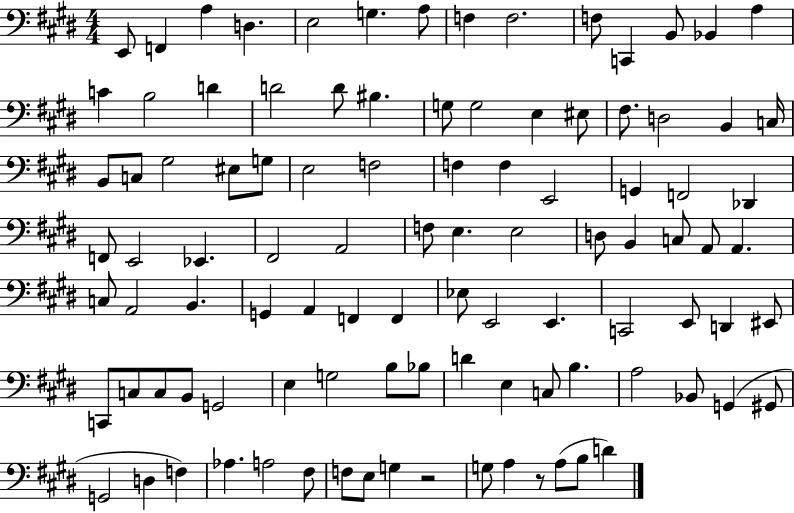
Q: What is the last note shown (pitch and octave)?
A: D4